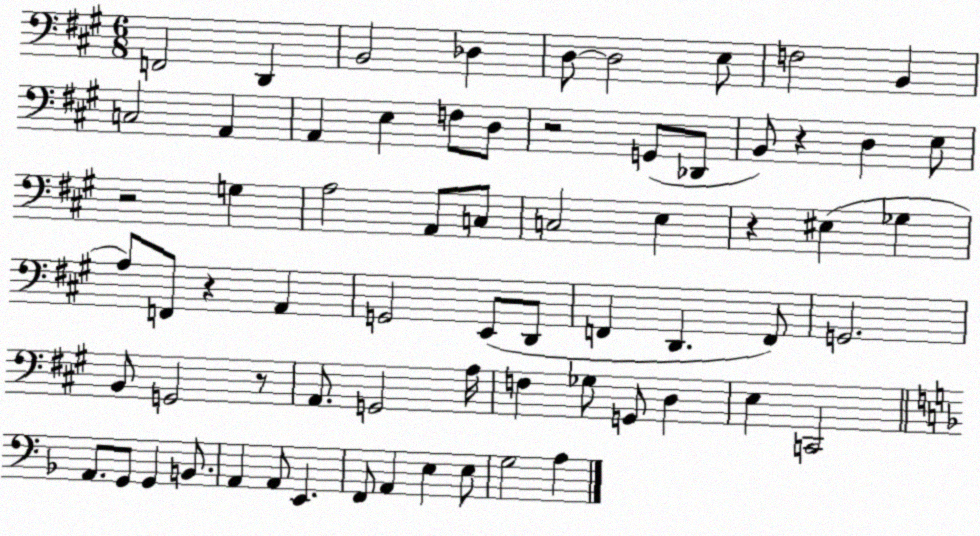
X:1
T:
M:6/8
L:1/8
K:A clef=bass
=F,,4 D,,2 | B,,4 _D,2 | D,- D,4 E, | =F,4 B,,2 |
=C,4 A,,2 | A,,2 E,2 =F, D, | z4 (=G,, _D,, | B,,) z2 D,2 E, |
z4 =G,2 | A,4 A,, =C, | =C,4 E,2 | z2 (^E,2 _G,2 |
A,) =F,, z2 A,,2 | =G,,4 (E,, D,, | =F,,2 D,,3 =F,,) | =G,,6 |
B,, =G,,4 z | A,,3/2 =G,,4 A,/2 | =F,2 _G, =G,, D,2 | E,2 =C,,4 ||
K:F clef=bass
A,,3/2 G,, G,,2 =B,,3/2 | A,,2 A,, E,,3 | F,, A,,2 E,2 E, | G,4 A,2 |]